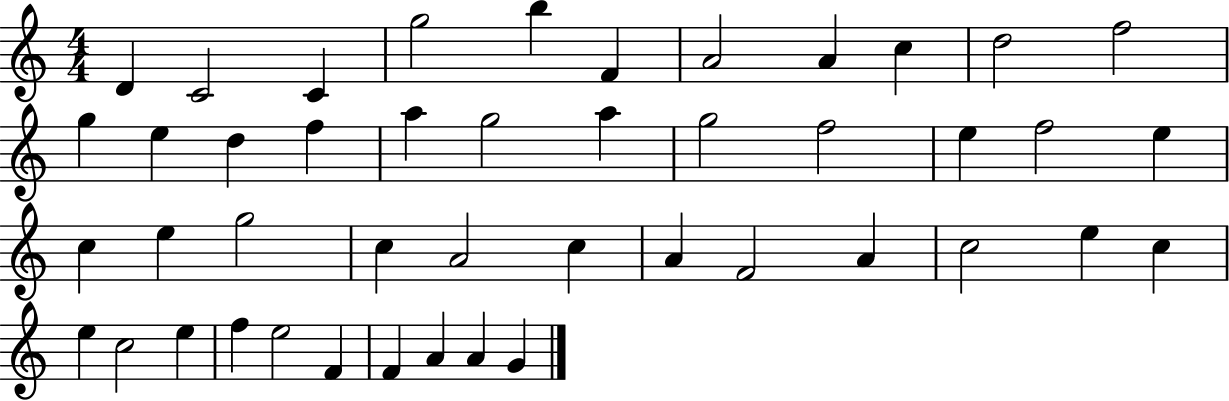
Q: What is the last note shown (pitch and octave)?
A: G4